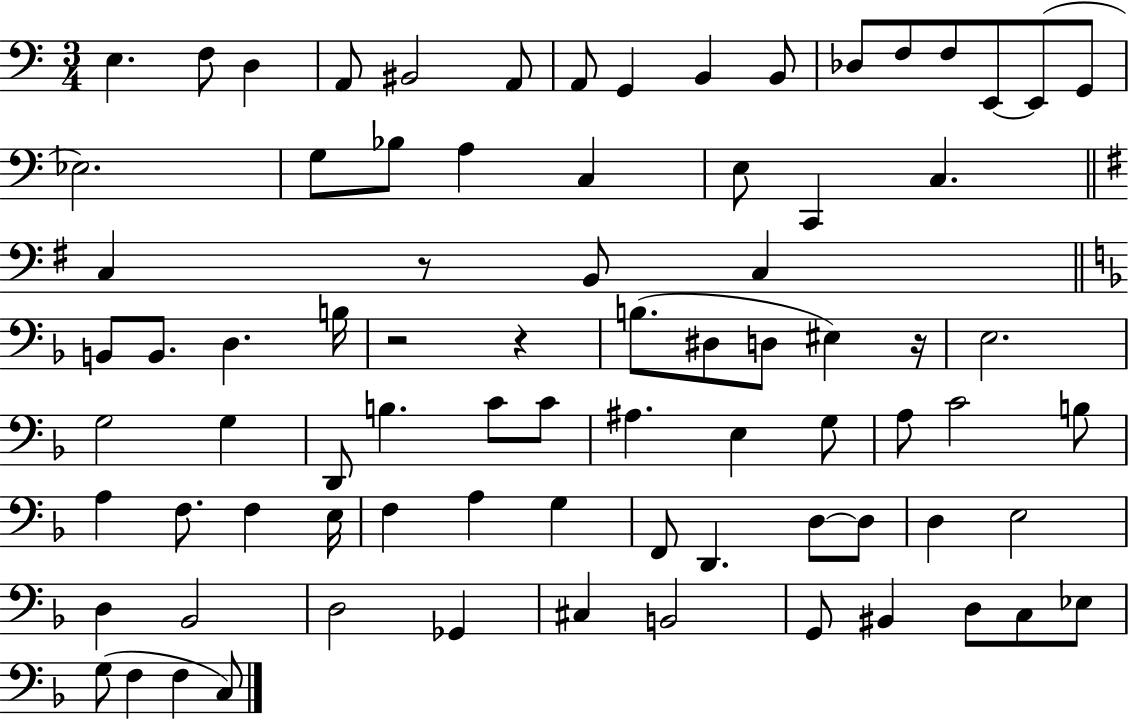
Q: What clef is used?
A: bass